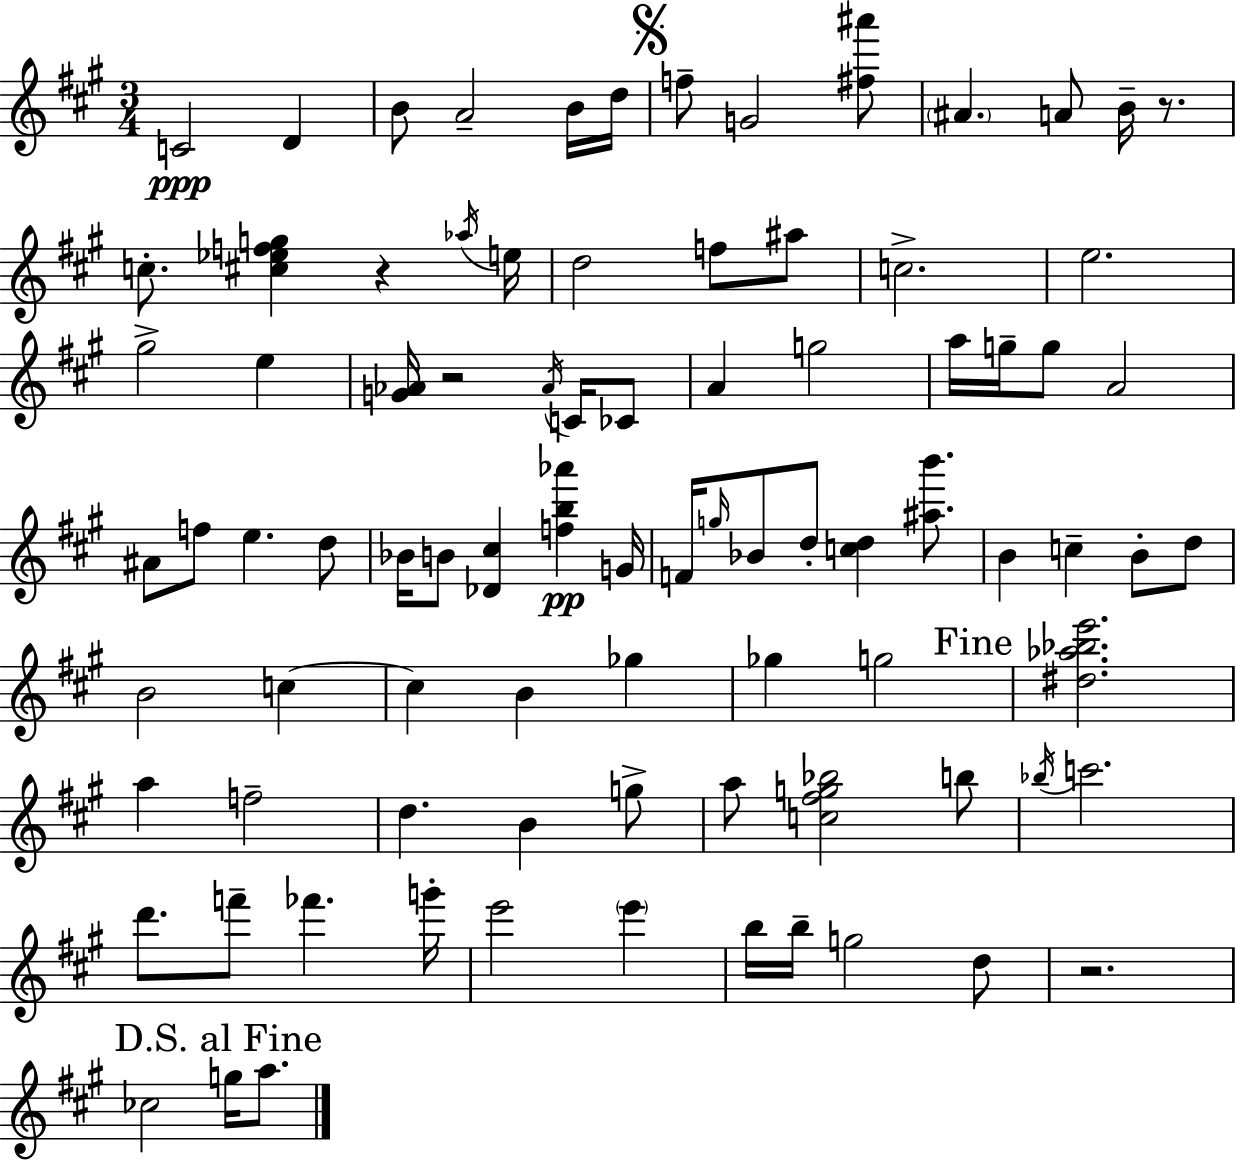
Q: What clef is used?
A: treble